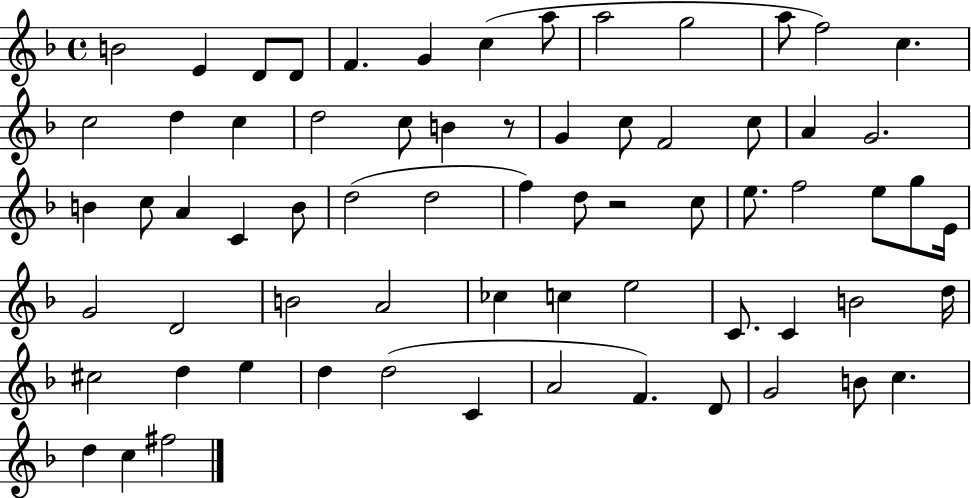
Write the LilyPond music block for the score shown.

{
  \clef treble
  \time 4/4
  \defaultTimeSignature
  \key f \major
  b'2 e'4 d'8 d'8 | f'4. g'4 c''4( a''8 | a''2 g''2 | a''8 f''2) c''4. | \break c''2 d''4 c''4 | d''2 c''8 b'4 r8 | g'4 c''8 f'2 c''8 | a'4 g'2. | \break b'4 c''8 a'4 c'4 b'8 | d''2( d''2 | f''4) d''8 r2 c''8 | e''8. f''2 e''8 g''8 e'16 | \break g'2 d'2 | b'2 a'2 | ces''4 c''4 e''2 | c'8. c'4 b'2 d''16 | \break cis''2 d''4 e''4 | d''4 d''2( c'4 | a'2 f'4.) d'8 | g'2 b'8 c''4. | \break d''4 c''4 fis''2 | \bar "|."
}